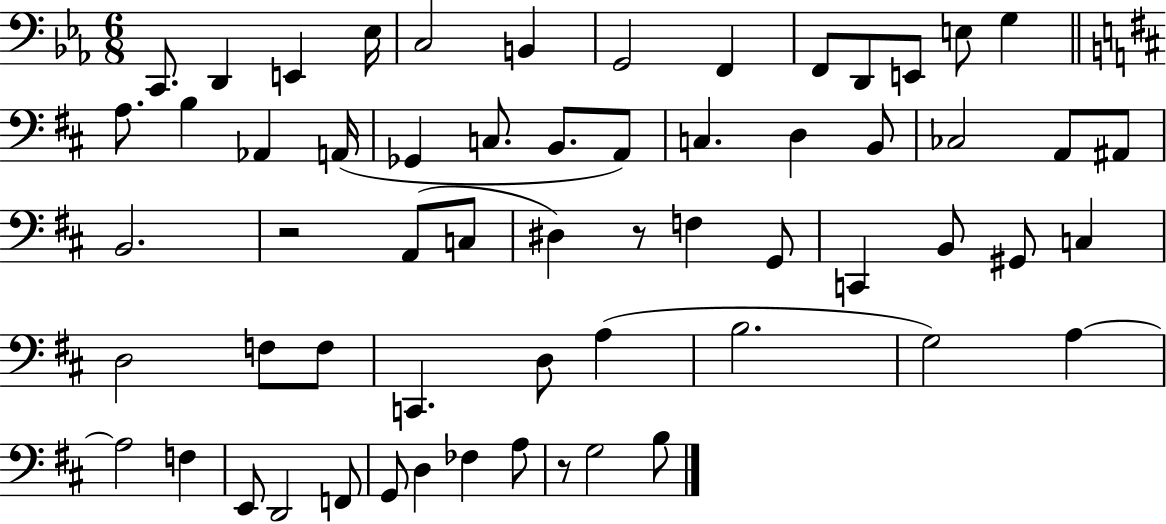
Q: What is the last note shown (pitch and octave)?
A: B3